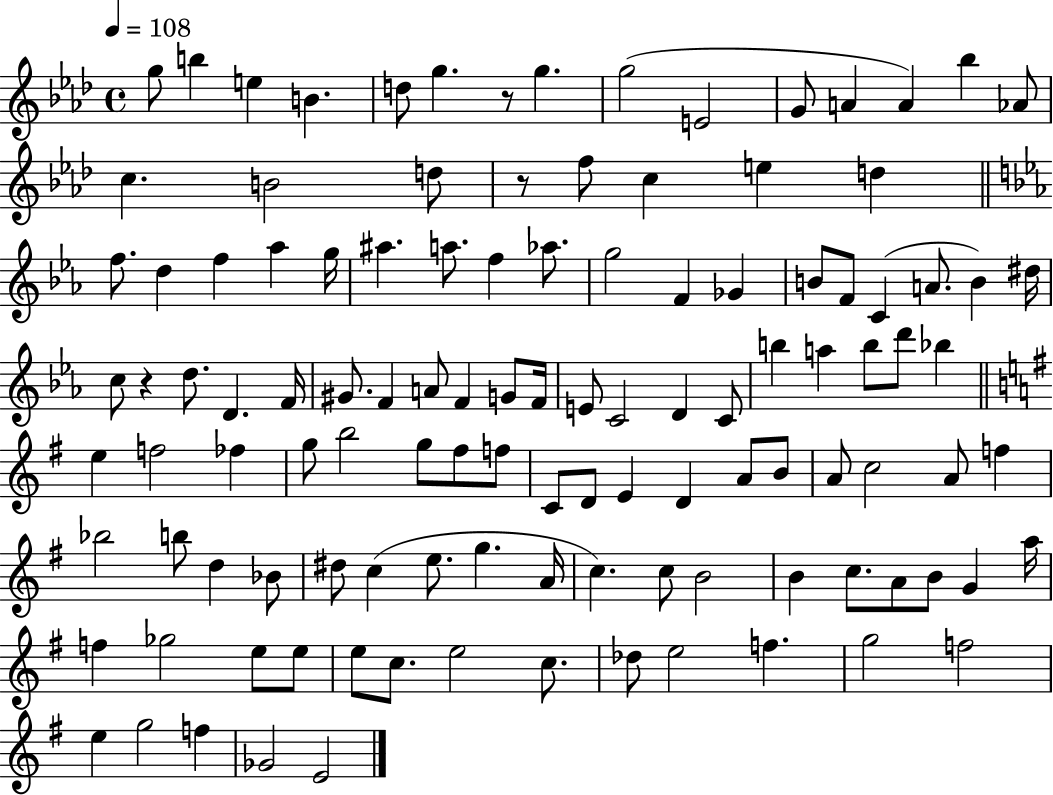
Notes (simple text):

G5/e B5/q E5/q B4/q. D5/e G5/q. R/e G5/q. G5/h E4/h G4/e A4/q A4/q Bb5/q Ab4/e C5/q. B4/h D5/e R/e F5/e C5/q E5/q D5/q F5/e. D5/q F5/q Ab5/q G5/s A#5/q. A5/e. F5/q Ab5/e. G5/h F4/q Gb4/q B4/e F4/e C4/q A4/e. B4/q D#5/s C5/e R/q D5/e. D4/q. F4/s G#4/e. F4/q A4/e F4/q G4/e F4/s E4/e C4/h D4/q C4/e B5/q A5/q B5/e D6/e Bb5/q E5/q F5/h Fb5/q G5/e B5/h G5/e F#5/e F5/e C4/e D4/e E4/q D4/q A4/e B4/e A4/e C5/h A4/e F5/q Bb5/h B5/e D5/q Bb4/e D#5/e C5/q E5/e. G5/q. A4/s C5/q. C5/e B4/h B4/q C5/e. A4/e B4/e G4/q A5/s F5/q Gb5/h E5/e E5/e E5/e C5/e. E5/h C5/e. Db5/e E5/h F5/q. G5/h F5/h E5/q G5/h F5/q Gb4/h E4/h